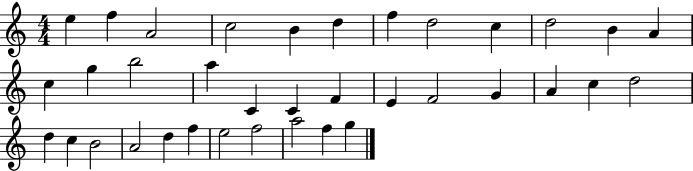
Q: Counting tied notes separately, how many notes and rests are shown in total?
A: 36